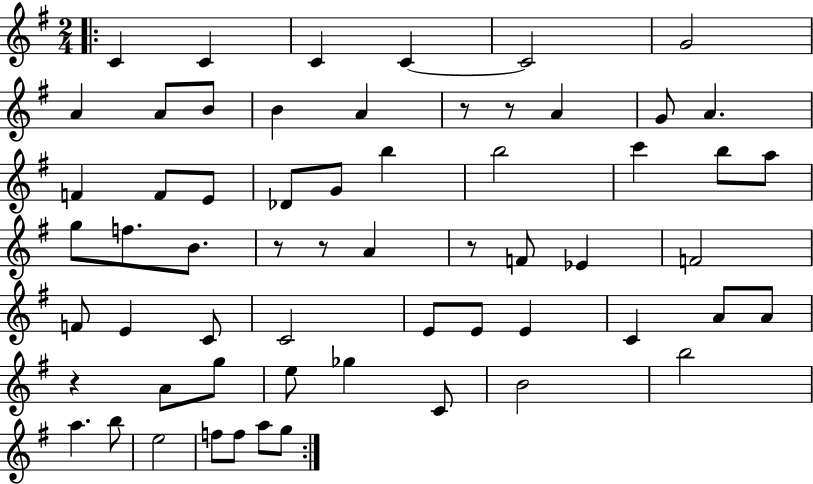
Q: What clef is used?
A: treble